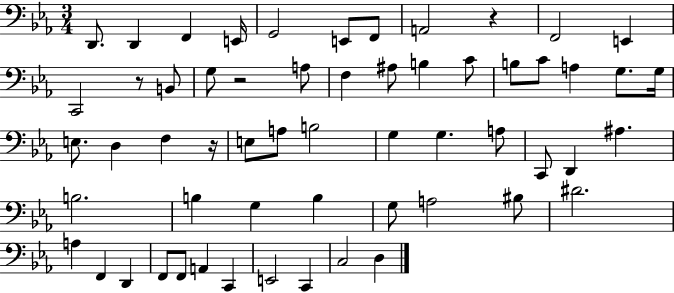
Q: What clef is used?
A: bass